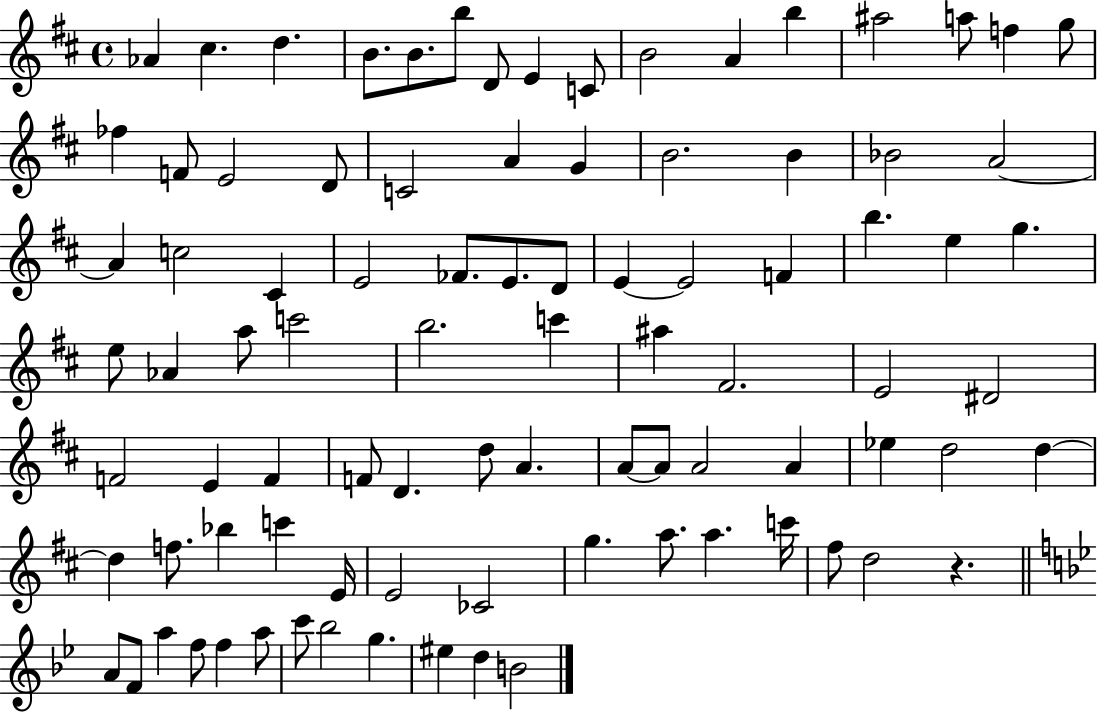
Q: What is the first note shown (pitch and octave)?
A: Ab4